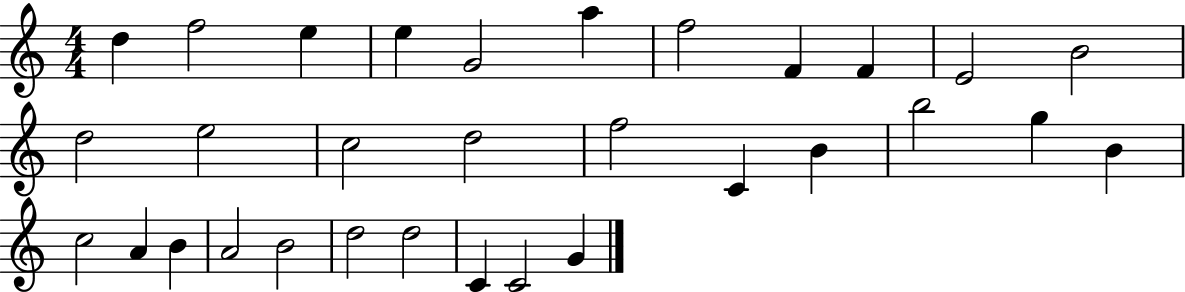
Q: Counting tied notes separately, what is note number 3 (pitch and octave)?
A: E5